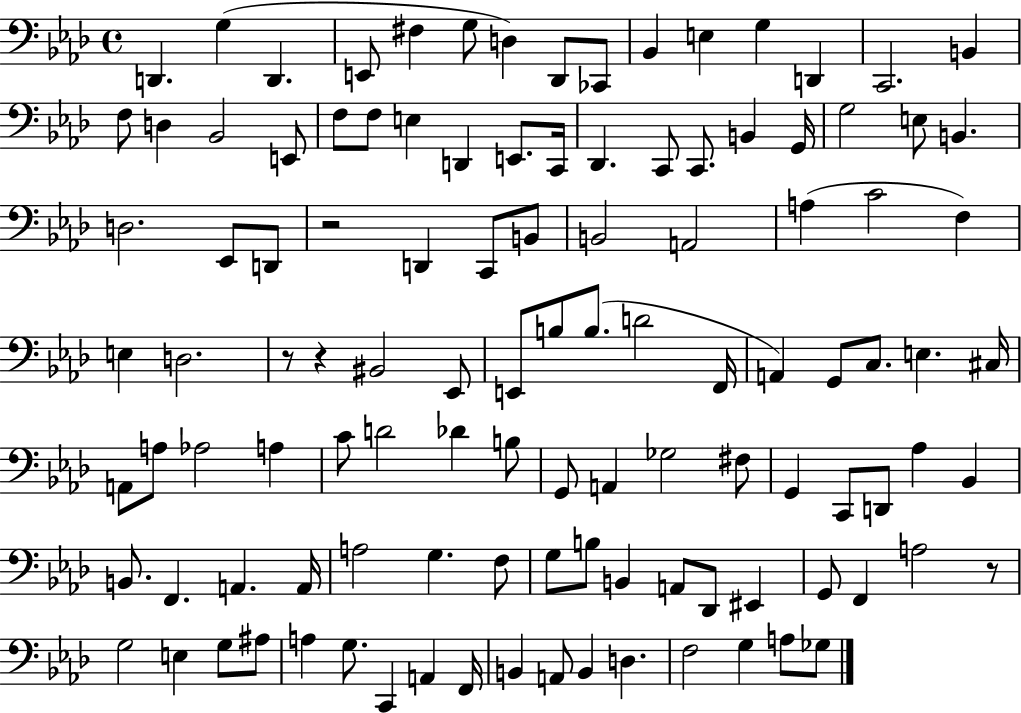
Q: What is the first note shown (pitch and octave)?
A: D2